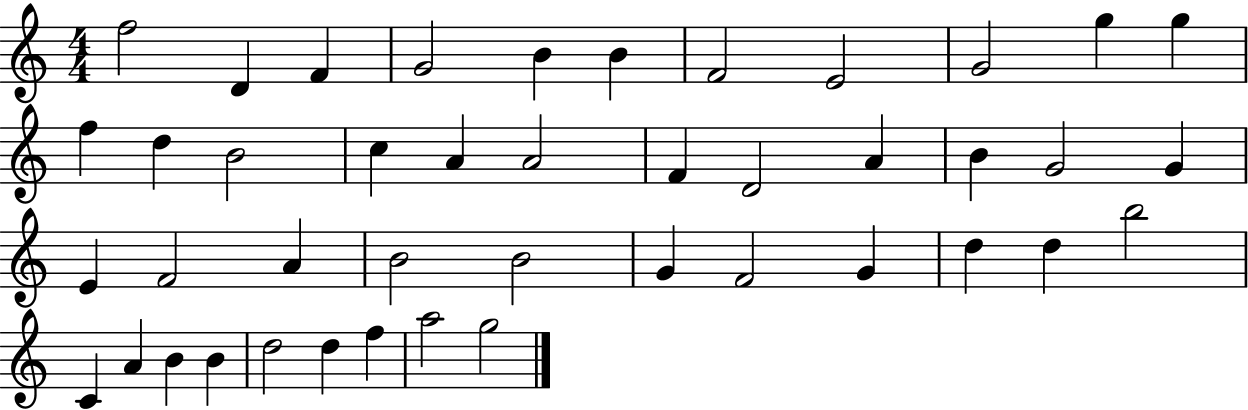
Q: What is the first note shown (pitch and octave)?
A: F5